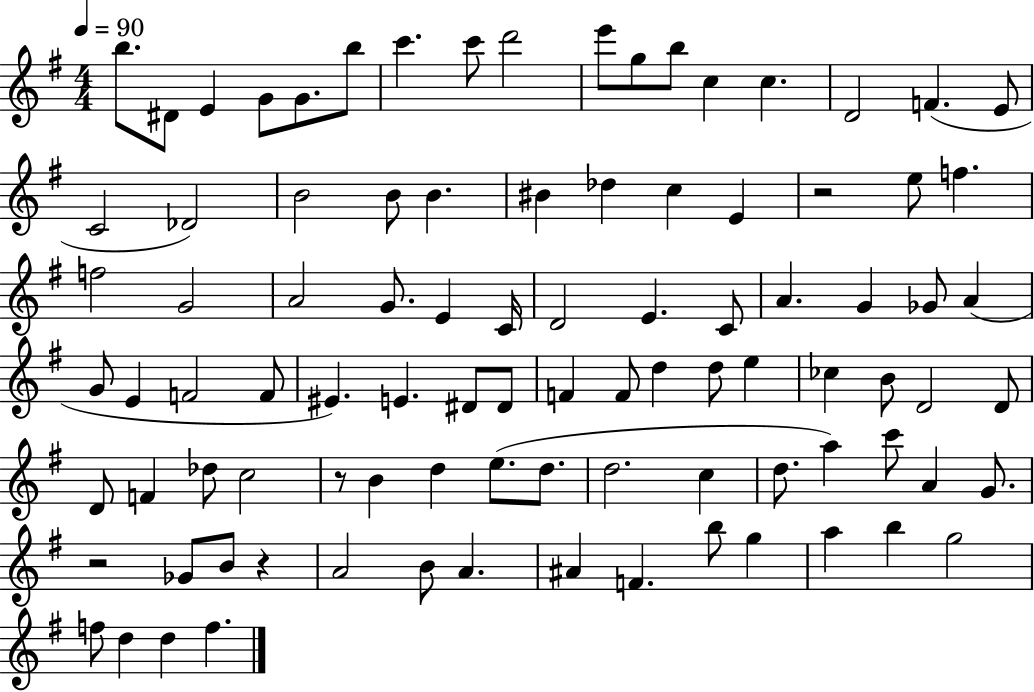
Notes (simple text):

B5/e. D#4/e E4/q G4/e G4/e. B5/e C6/q. C6/e D6/h E6/e G5/e B5/e C5/q C5/q. D4/h F4/q. E4/e C4/h Db4/h B4/h B4/e B4/q. B#4/q Db5/q C5/q E4/q R/h E5/e F5/q. F5/h G4/h A4/h G4/e. E4/q C4/s D4/h E4/q. C4/e A4/q. G4/q Gb4/e A4/q G4/e E4/q F4/h F4/e E#4/q. E4/q. D#4/e D#4/e F4/q F4/e D5/q D5/e E5/q Cb5/q B4/e D4/h D4/e D4/e F4/q Db5/e C5/h R/e B4/q D5/q E5/e. D5/e. D5/h. C5/q D5/e. A5/q C6/e A4/q G4/e. R/h Gb4/e B4/e R/q A4/h B4/e A4/q. A#4/q F4/q. B5/e G5/q A5/q B5/q G5/h F5/e D5/q D5/q F5/q.